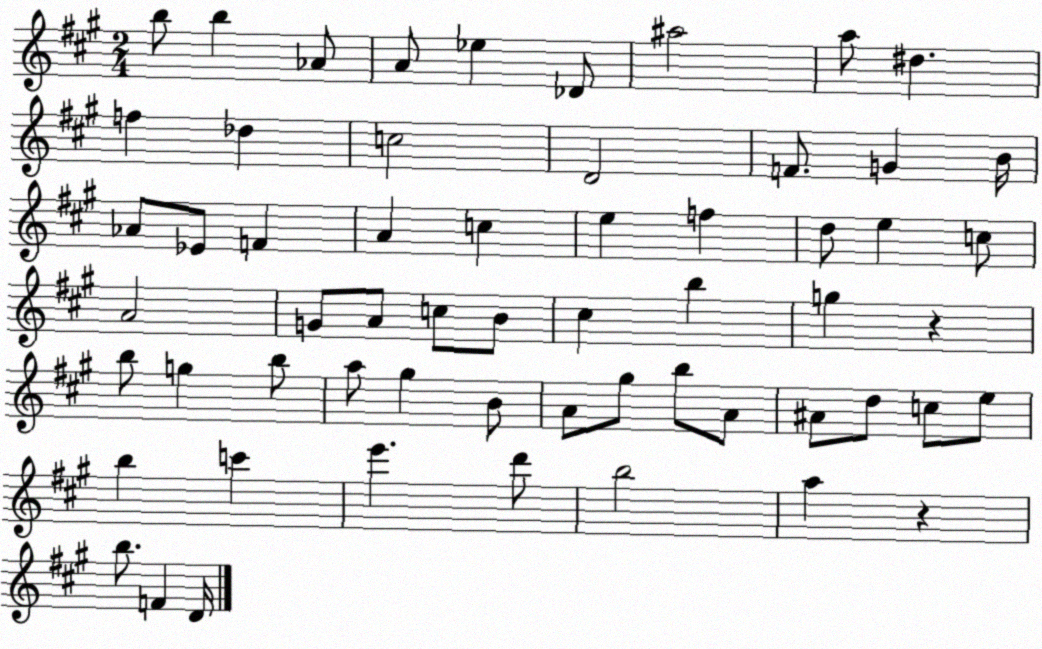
X:1
T:
M:2/4
L:1/8
K:A
b b2 _A | A _e2 _D | ^a4 | a ^d3 |
=f2 _d2 | =c4 | D4 | =F3/2 =G2 B/2 |
_A _E =F2 | A2 =c2 | e2 =f2 | d e2 =c |
A4 | =G A =c B | c2 b2 | =g2 z2 |
b =g2 b | a g2 B | A g b A | ^A d =c e |
b2 =c'2 | e'3 d' | b4 | a2 z2 |
b3/2 =F2 D/2 |]